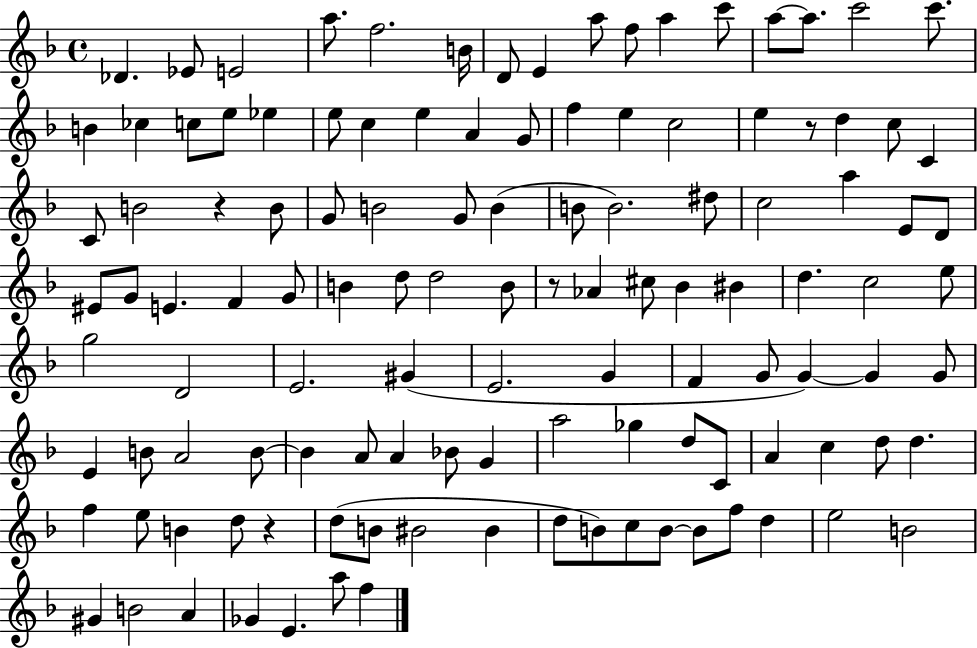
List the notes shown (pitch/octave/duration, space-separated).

Db4/q. Eb4/e E4/h A5/e. F5/h. B4/s D4/e E4/q A5/e F5/e A5/q C6/e A5/e A5/e. C6/h C6/e. B4/q Cb5/q C5/e E5/e Eb5/q E5/e C5/q E5/q A4/q G4/e F5/q E5/q C5/h E5/q R/e D5/q C5/e C4/q C4/e B4/h R/q B4/e G4/e B4/h G4/e B4/q B4/e B4/h. D#5/e C5/h A5/q E4/e D4/e E#4/e G4/e E4/q. F4/q G4/e B4/q D5/e D5/h B4/e R/e Ab4/q C#5/e Bb4/q B#4/q D5/q. C5/h E5/e G5/h D4/h E4/h. G#4/q E4/h. G4/q F4/q G4/e G4/q G4/q G4/e E4/q B4/e A4/h B4/e B4/q A4/e A4/q Bb4/e G4/q A5/h Gb5/q D5/e C4/e A4/q C5/q D5/e D5/q. F5/q E5/e B4/q D5/e R/q D5/e B4/e B#4/h B#4/q D5/e B4/e C5/e B4/e B4/e F5/e D5/q E5/h B4/h G#4/q B4/h A4/q Gb4/q E4/q. A5/e F5/q